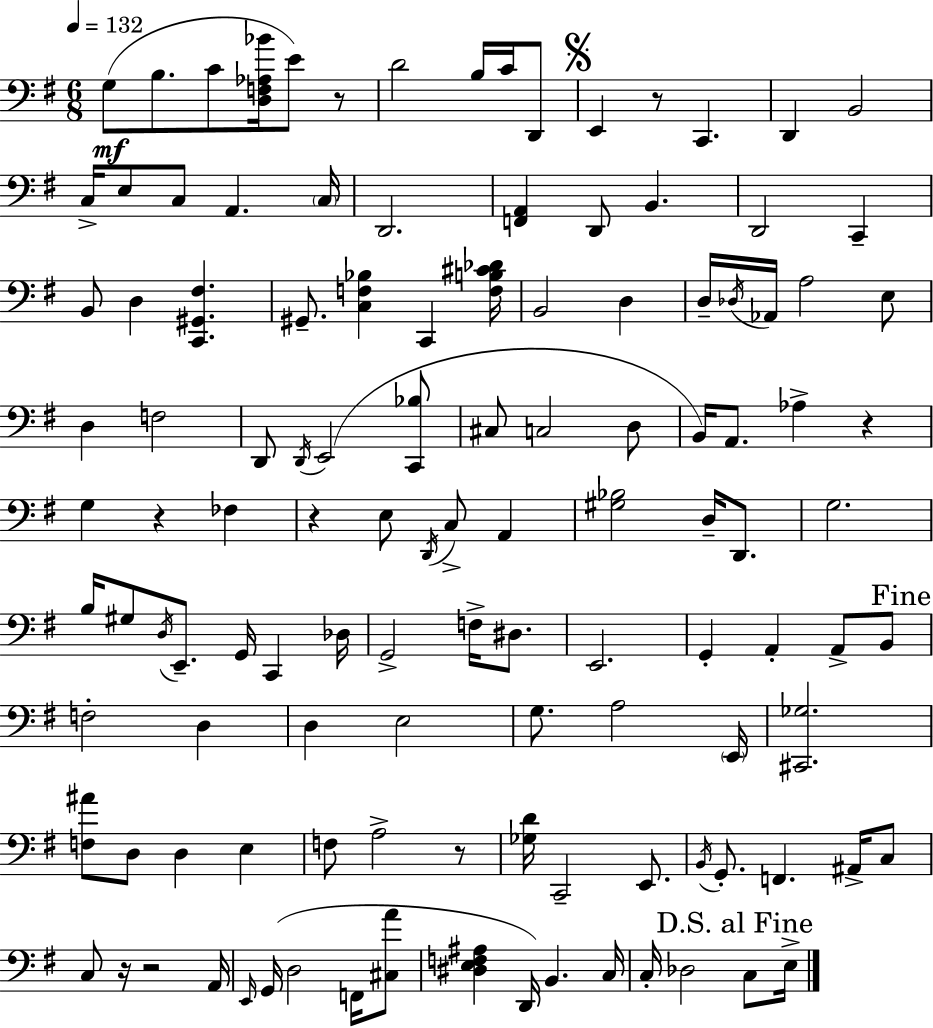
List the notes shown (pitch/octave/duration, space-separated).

G3/e B3/e. C4/e [D3,F3,Ab3,Bb4]/s E4/e R/e D4/h B3/s C4/s D2/e E2/q R/e C2/q. D2/q B2/h C3/s E3/e C3/e A2/q. C3/s D2/h. [F2,A2]/q D2/e B2/q. D2/h C2/q B2/e D3/q [C2,G#2,F#3]/q. G#2/e. [C3,F3,Bb3]/q C2/q [F3,B3,C#4,Db4]/s B2/h D3/q D3/s {Db3/s} Ab2/s A3/h E3/e D3/q F3/h D2/e {D2/s} E2/h [C2,Bb3]/e C#3/e C3/h D3/e B2/s A2/e. Ab3/q R/q G3/q R/q Fb3/q R/q E3/e {D2/s} C3/e A2/q [G#3,Bb3]/h D3/s D2/e. G3/h. B3/s G#3/e {D3/s} E2/e. G2/s C2/q Db3/s G2/h F3/s D#3/e. E2/h. G2/q A2/q A2/e B2/e F3/h D3/q D3/q E3/h G3/e. A3/h E2/s [C#2,Gb3]/h. [F3,A#4]/e D3/e D3/q E3/q F3/e A3/h R/e [Gb3,D4]/s C2/h E2/e. {B2/s} G2/e. F2/q. A#2/s C3/e C3/e R/s R/h A2/s {E2/s} G2/s D3/h F2/s [C#3,A4]/e [D#3,E3,F3,A#3]/q D2/s B2/q. C3/s C3/s Db3/h C3/e E3/s